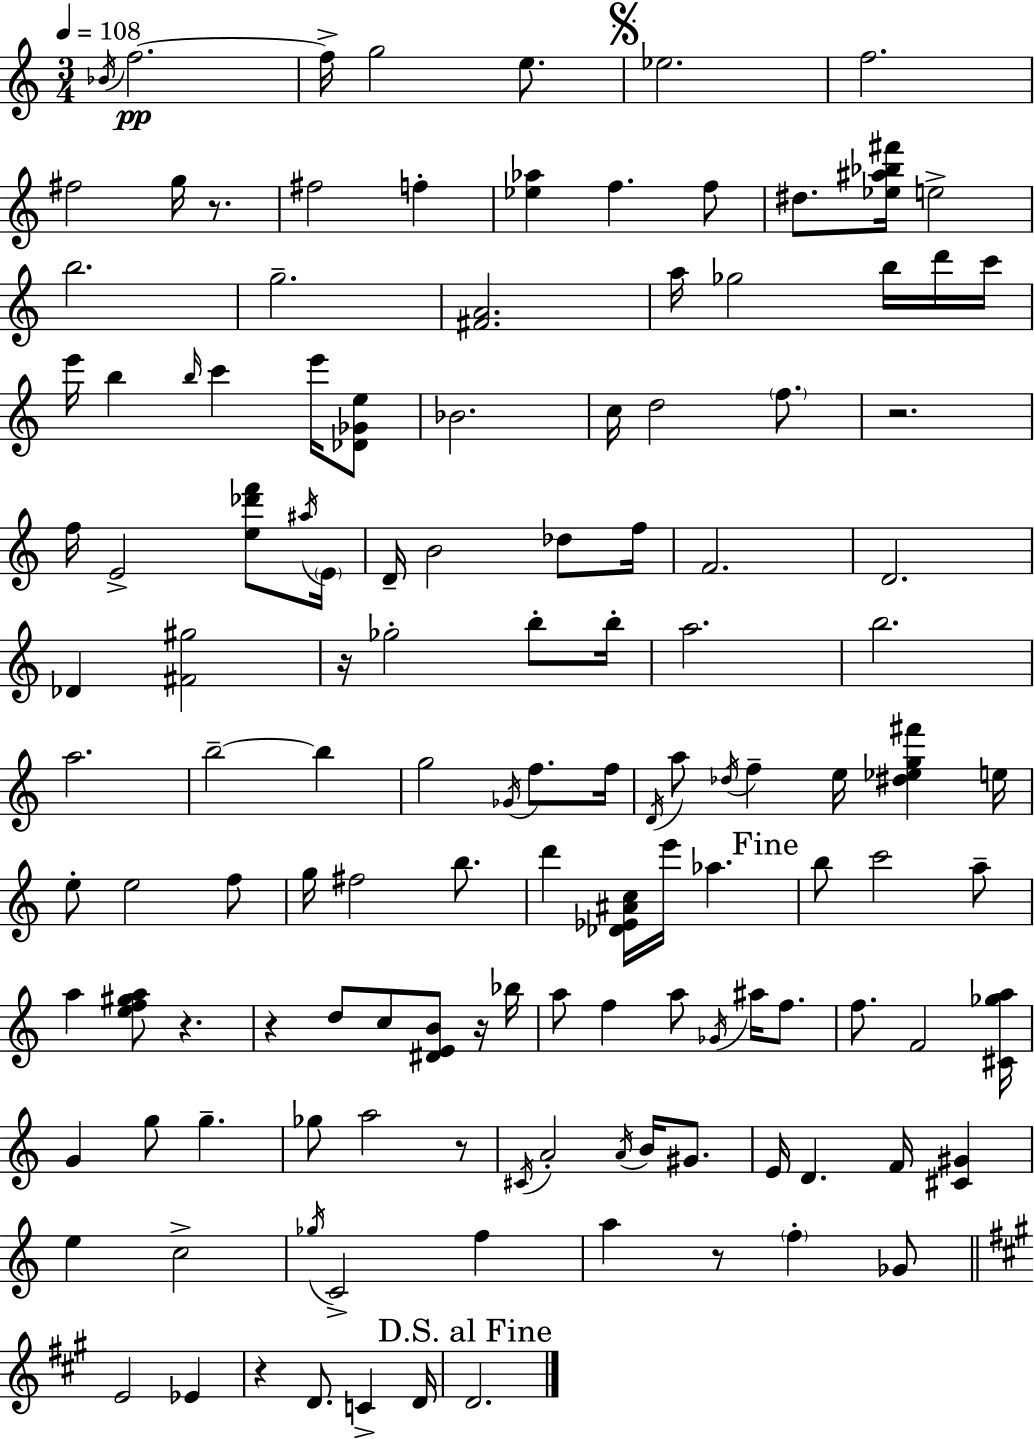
{
  \clef treble
  \numericTimeSignature
  \time 3/4
  \key a \minor
  \tempo 4 = 108
  \acciaccatura { bes'16 }\pp f''2.~ | f''16-> g''2 e''8. | \mark \markup { \musicglyph "scripts.segno" } ees''2. | f''2. | \break fis''2 g''16 r8. | fis''2 f''4-. | <ees'' aes''>4 f''4. f''8 | dis''8. <ees'' ais'' bes'' fis'''>16 e''2-> | \break b''2. | g''2.-- | <fis' a'>2. | a''16 ges''2 b''16 d'''16 c'''16 | \break e'''16 b''4 \grace { b''16 } c'''4 e'''16 <des' ges' e''>8 | bes'2. | c''16 d''2 \parenthesize f''8. | r2. | \break f''16 e'2-> <e'' des''' f'''>8 \acciaccatura { ais''16 } \parenthesize e'16 | d'16-- b'2 des''8 f''16 | f'2. | d'2. | \break des'4 <fis' gis''>2 | r16 ges''2-. b''8-. b''16-. | a''2. | b''2. | \break a''2. | b''2--~ b''4 | g''2 \acciaccatura { ges'16 } f''8. f''16 | \acciaccatura { d'16 } a''8 \acciaccatura { des''16 } f''4-- e''16 <dis'' ees'' g'' fis'''>4 e''16 | \break e''8-. e''2 f''8 | g''16 fis''2 b''8. | d'''4 <des' ees' ais' c''>16 e'''16 aes''4. | \once \override Score.RehearsalMark.break-visibility = #begin-of-line-invisible \once \override Score.RehearsalMark.self-alignment-X = #RIGHT \mark "Fine" b''8 c'''2 a''8-- | \break a''4 <e'' f'' gis'' a''>8 r4. | r4 d''8 c''8 <dis' e' b'>8 r16 bes''16 | a''8 f''4 a''8 \acciaccatura { ges'16 } ais''16 f''8. | f''8. f'2 <cis' ges'' a''>16 | \break g'4 g''8 g''4.-- | ges''8 a''2 r8 | \acciaccatura { cis'16 } a'2-. \acciaccatura { a'16 } b'16 gis'8. | e'16 d'4. f'16 <cis' gis'>4 | \break e''4 c''2-> | \acciaccatura { ges''16 } c'2-> f''4 | a''4 r8 \parenthesize f''4-. ges'8 | \bar "||" \break \key a \major e'2 ees'4 | r4 d'8. c'4-> d'16 | d'2. | \once \override Score.RehearsalMark.break-visibility = #begin-of-line-invisible \once \override Score.RehearsalMark.self-alignment-X = #RIGHT \mark "D.S. al Fine" \bar "|."
}